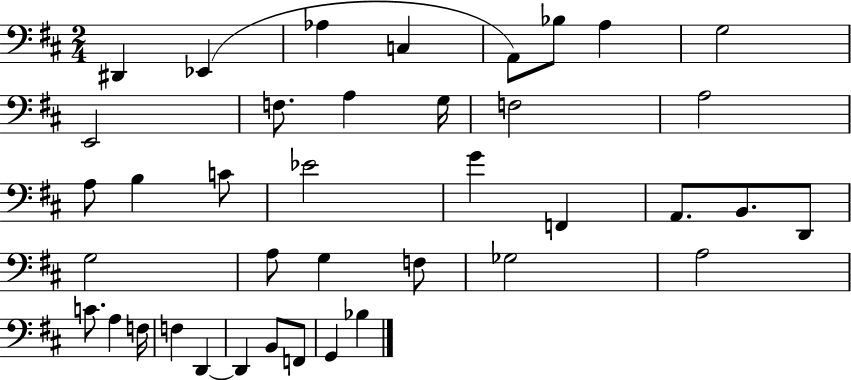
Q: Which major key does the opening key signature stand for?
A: D major